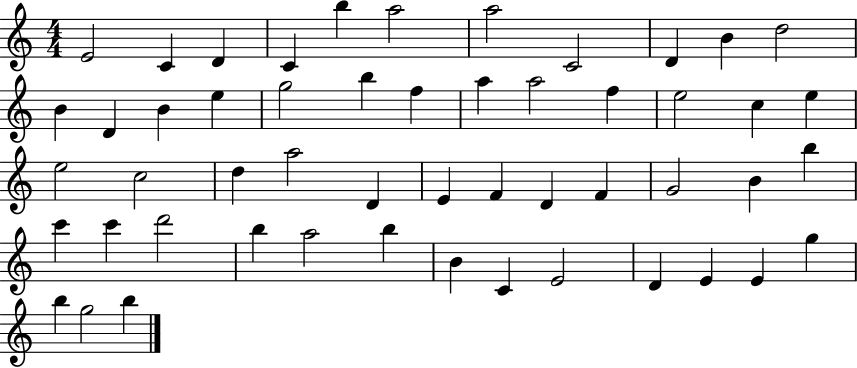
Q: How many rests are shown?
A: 0